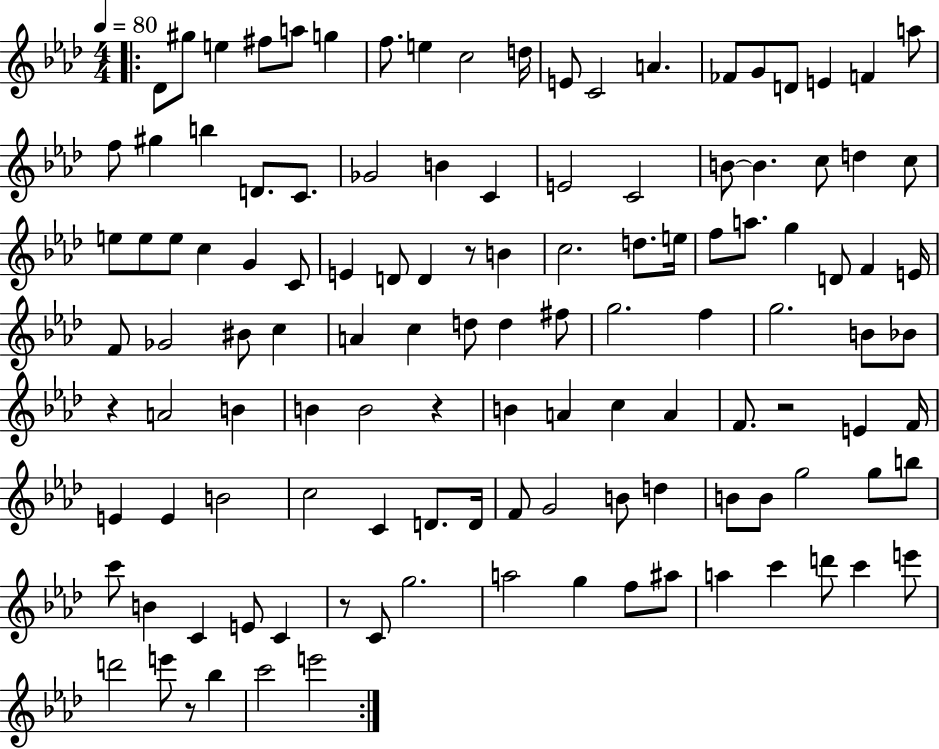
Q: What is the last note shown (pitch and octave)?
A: E6